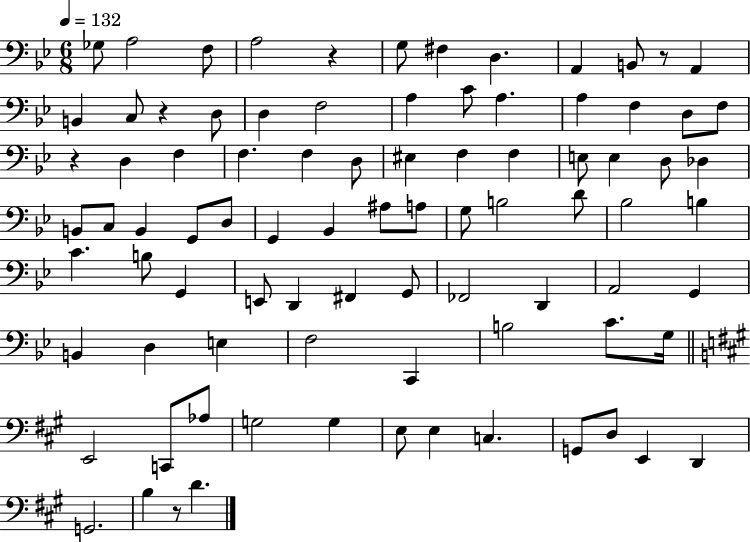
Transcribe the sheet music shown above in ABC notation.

X:1
T:
M:6/8
L:1/8
Q:1/4=132
K:Bb clef=bass
_G, A,4 F, | A,4 z2 | G, ^F,2 D,3 | A,,2 =B,, z A,,2 |
=B,,2 C, z2 D, | D,2 F,4 | A,2 C A,3 | A,2 F,2 D, F, |
z2 D,2 F,2 | F,3 F,2 D, | ^E,2 F,2 F,2 | =E, =E,2 D, _D,2 |
=B,, C, =B,,2 G,, D, | G,,2 B,,2 ^A, =A, | G, =B,4 D | B,4 =B,2 |
C3 =B, G,,2 | =E,, D,,2 ^F,,2 G,, | _F,,4 D,,2 | A,,4 G,,2 |
=B,,2 D,2 =E,2 | F,4 C,,2 | =B,4 C3/2 G,/2 ||
K:A clef=bass
E,,4 =C,, _A, | =G,4 =G,2 | E, E,2 =C,3 | =G,, D, E,,2 D,,2 |
=G,,6 | B,2 z D3 |]